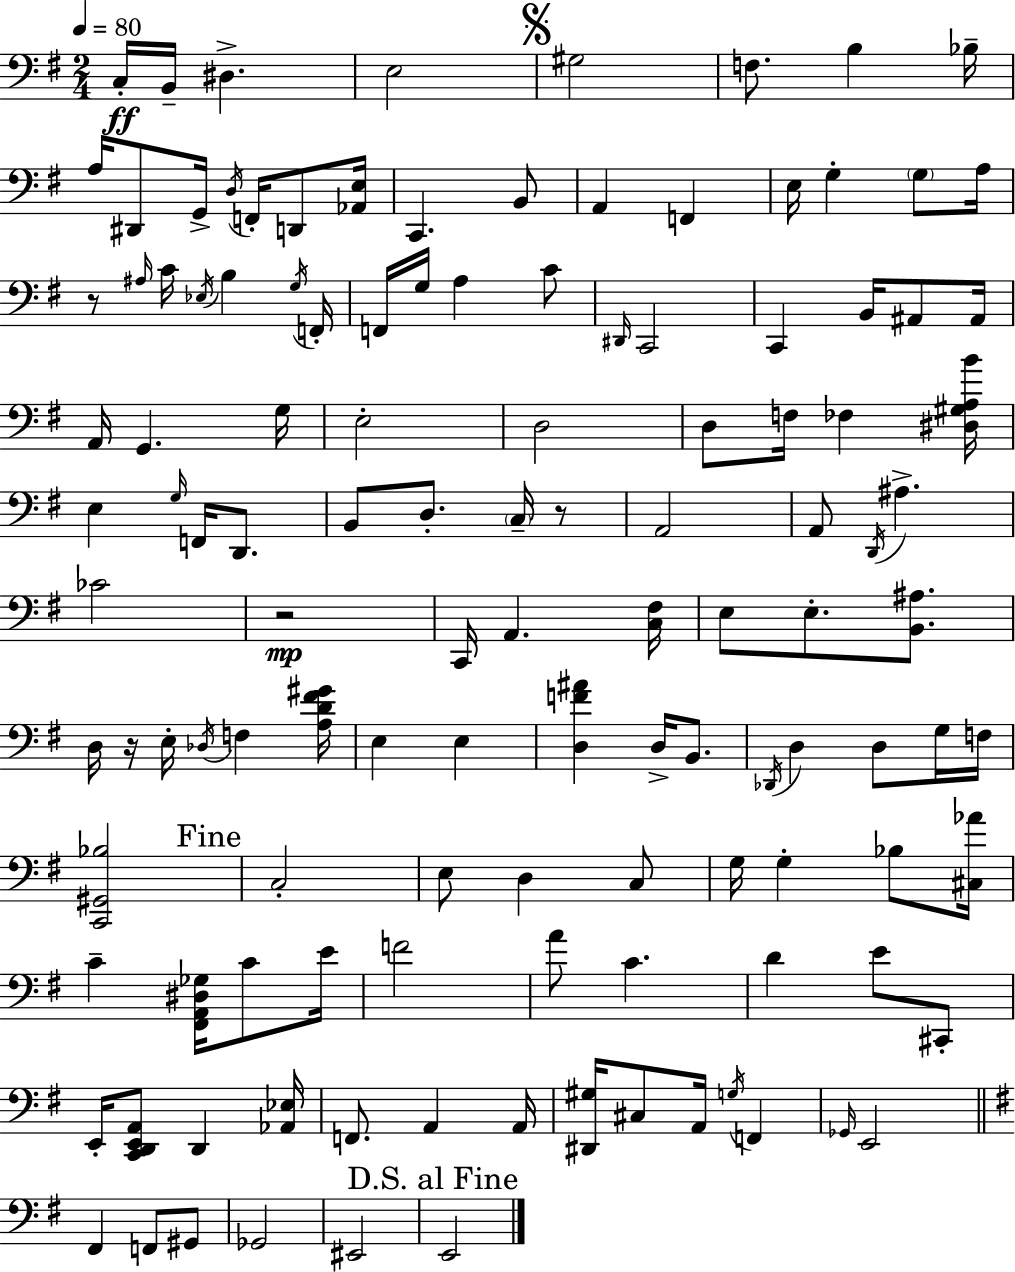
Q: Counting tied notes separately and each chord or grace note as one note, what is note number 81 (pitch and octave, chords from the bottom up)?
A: F3